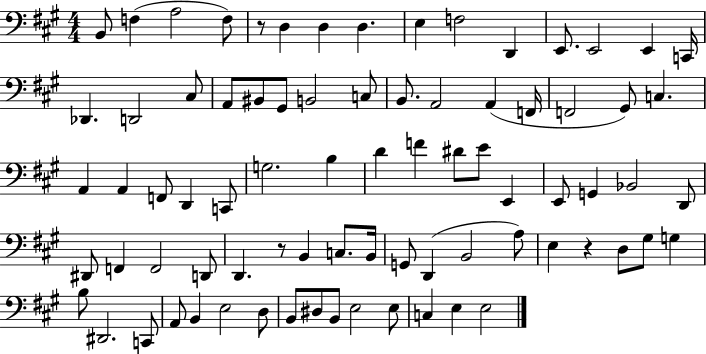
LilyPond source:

{
  \clef bass
  \numericTimeSignature
  \time 4/4
  \key a \major
  b,8 f4( a2 f8) | r8 d4 d4 d4. | e4 f2 d,4 | e,8. e,2 e,4 c,16 | \break des,4. d,2 cis8 | a,8 bis,8 gis,8 b,2 c8 | b,8. a,2 a,4( f,16 | f,2 gis,8) c4. | \break a,4 a,4 f,8 d,4 c,8 | g2. b4 | d'4 f'4 dis'8 e'8 e,4 | e,8 g,4 bes,2 d,8 | \break dis,8 f,4 f,2 d,8 | d,4. r8 b,4 c8. b,16 | g,8 d,4( b,2 a8) | e4 r4 d8 gis8 g4 | \break b8 dis,2. c,8 | a,8 b,4 e2 d8 | b,8 dis8 b,8 e2 e8 | c4 e4 e2 | \break \bar "|."
}